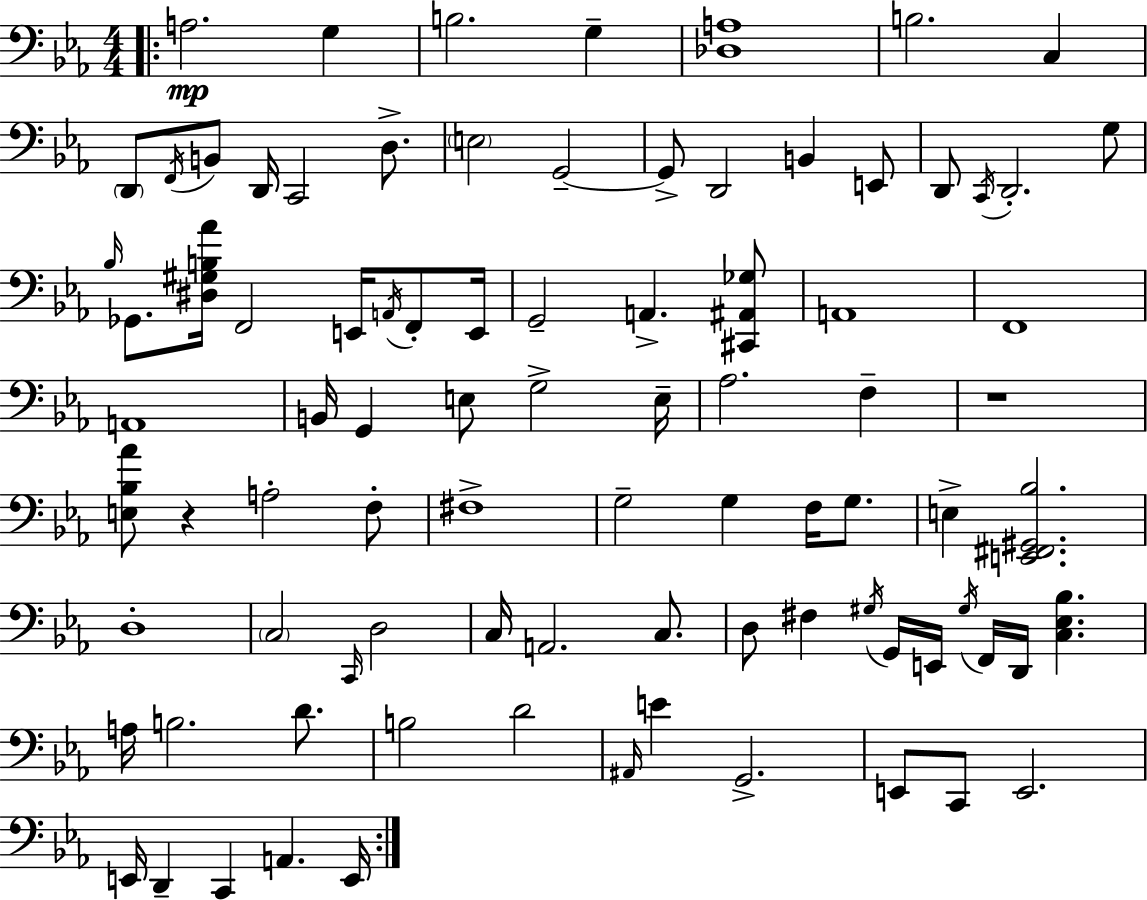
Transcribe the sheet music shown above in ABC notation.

X:1
T:
M:4/4
L:1/8
K:Eb clef=bass
|: !mp!=A,6 G,2 | =B,6 !tenuto!G,2 | [_D,=A,]8 | =B,6 C,2 |
D,, {/F,,/2} =B,, D,,/2 C,,4 !accent!D,3/2 | =E,4 !tenuto!G,,4- | !accent!G,, D,,4 =B,,2 =E,, | D,, {/C,,/2} .D,,6 G, |
{B,/2} _G,,3/2 [^D,^G,=B,A]/2 F,,4 =E,,/2 {/=A,,/2} .F,, =E,,/2 | !tenuto!G,,4 !accent!=A,,3 [^C,,^A,,_G,] | =A,,8 | F,,8 |
=A,,8 | =B,,/2 G,,2 =E, !accent!G,4 !tenuto!=E,/2 | A,6 !tenuto!F,2 | z8 |
[=E,B,A] z2 .=A,4 .F, | !accent!^F,8 | !tenuto!G,4 G,2 F,/2 G,3/2 | !accent!=E,2 [=E,,^F,,^G,,B,]6 |
.D,8 | C,4 {C,,/2} D,4 | C,/2 =A,,6 C,3/2 | D, ^F,2 {/^G,/2} =G,,/2 =E,,/2 {/^G,/2} =F,,/2 D,,/2 [C,_E,B,]3 |
=A,/2 =B,6 D3/2 | =B,4 D4 | {^A,,/2} =E2 !accent!G,,6 | =E,, C,, =E,,6 |
=E,,/2 !tenuto!D,,2 C,,2 =A,,3 =E,,/2 :|